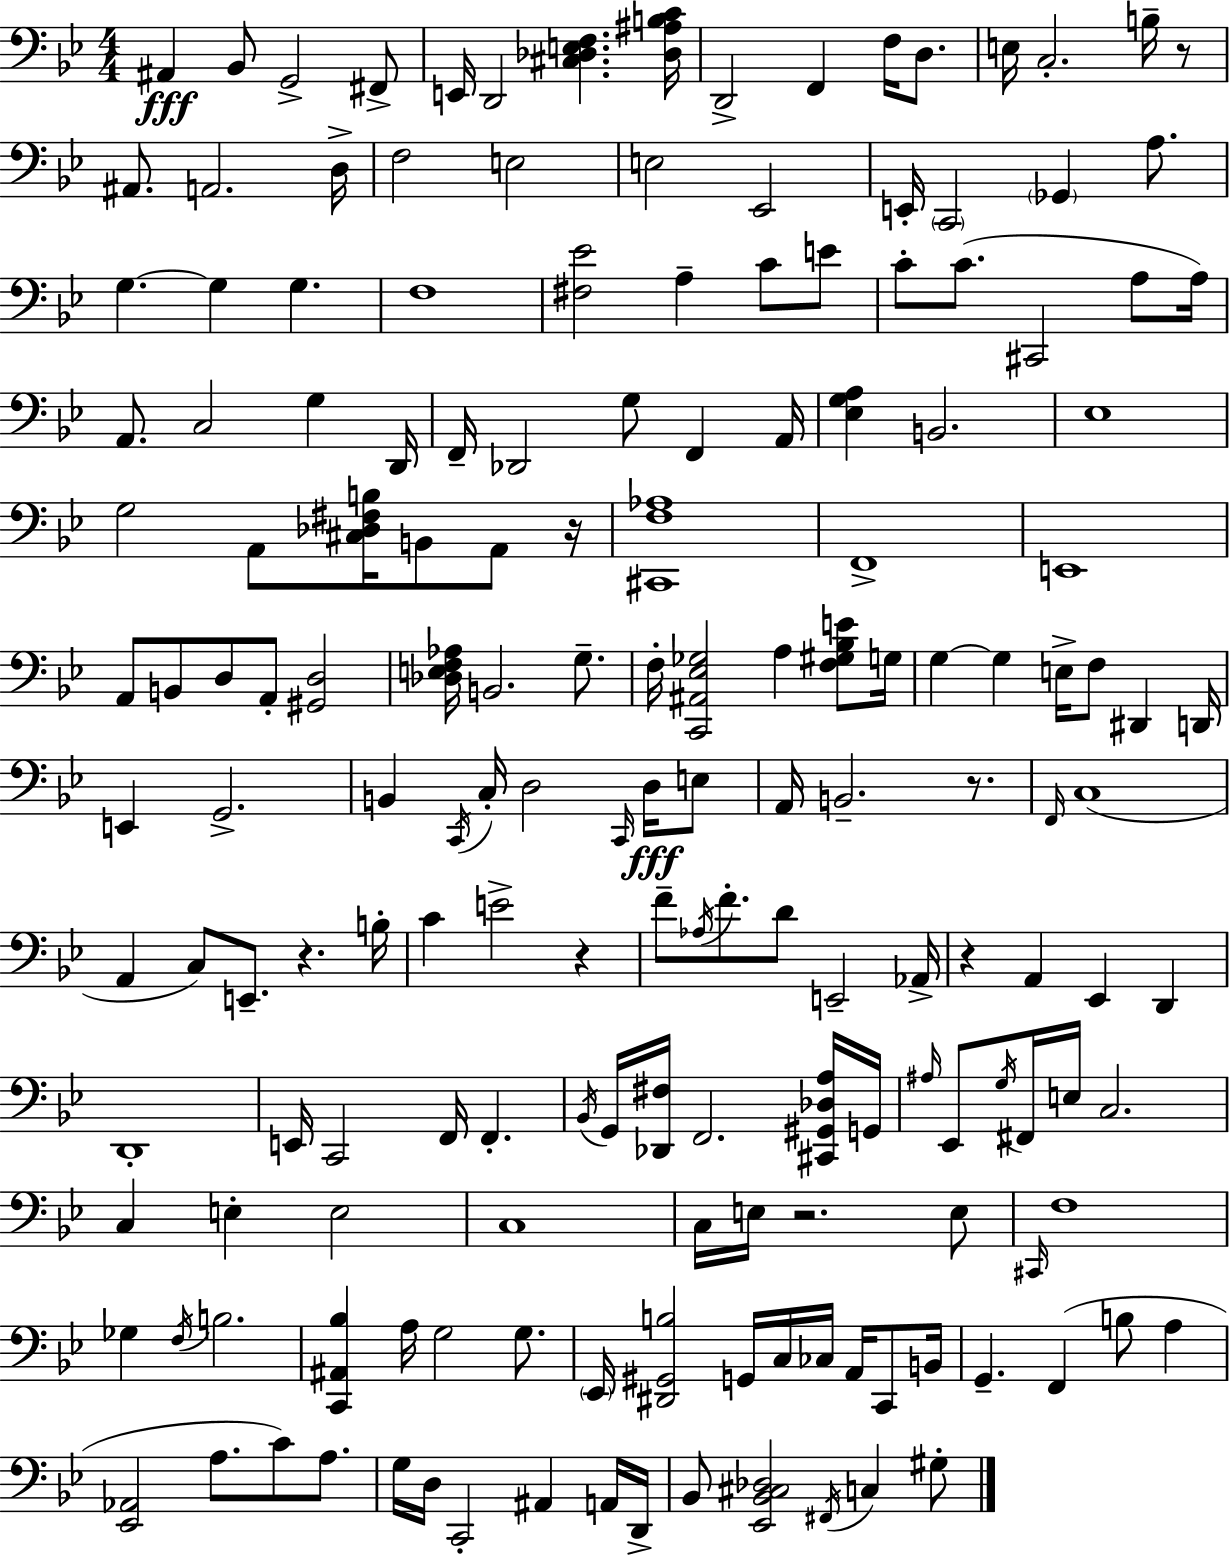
A#2/q Bb2/e G2/h F#2/e E2/s D2/h [C#3,Db3,E3,F3]/q. [Db3,A#3,B3,C4]/s D2/h F2/q F3/s D3/e. E3/s C3/h. B3/s R/e A#2/e. A2/h. D3/s F3/h E3/h E3/h Eb2/h E2/s C2/h Gb2/q A3/e. G3/q. G3/q G3/q. F3/w [F#3,Eb4]/h A3/q C4/e E4/e C4/e C4/e. C#2/h A3/e A3/s A2/e. C3/h G3/q D2/s F2/s Db2/h G3/e F2/q A2/s [Eb3,G3,A3]/q B2/h. Eb3/w G3/h A2/e [C#3,Db3,F#3,B3]/s B2/e A2/e R/s [C#2,F3,Ab3]/w F2/w E2/w A2/e B2/e D3/e A2/e [G#2,D3]/h [Db3,E3,F3,Ab3]/s B2/h. G3/e. F3/s [C2,A#2,Eb3,Gb3]/h A3/q [F3,G#3,Bb3,E4]/e G3/s G3/q G3/q E3/s F3/e D#2/q D2/s E2/q G2/h. B2/q {C2/s} C3/s D3/h {C2/s} D3/s E3/e A2/s B2/h. R/e. {F2/s} C3/w A2/q C3/e E2/e. R/q. B3/s C4/q E4/h R/q F4/e {Ab3/s} F4/e. D4/e E2/h Ab2/s R/q A2/q Eb2/q D2/q D2/w E2/s C2/h F2/s F2/q. {Bb2/s} G2/s [Db2,F#3]/s F2/h. [C#2,G#2,Db3,A3]/s G2/s {A#3/s} Eb2/e {G3/s} F#2/s E3/s C3/h. C3/q E3/q E3/h C3/w C3/s E3/s R/h. E3/e {C#2/s} F3/w Gb3/q {F3/s} B3/h. [C2,A#2,Bb3]/q A3/s G3/h G3/e. Eb2/s [D#2,G#2,B3]/h G2/s C3/s Cb3/s A2/s C2/e B2/s G2/q. F2/q B3/e A3/q [Eb2,Ab2]/h A3/e. C4/e A3/e. G3/s D3/s C2/h A#2/q A2/s D2/s Bb2/e [Eb2,Bb2,C#3,Db3]/h {F#2/s} C3/q G#3/e